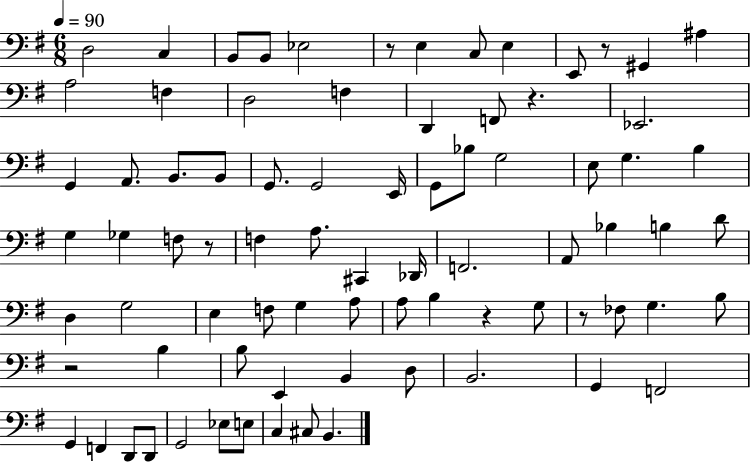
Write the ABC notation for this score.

X:1
T:
M:6/8
L:1/8
Q:1/4=90
K:G clef=bass
D,4 C,2 | B,, B,, _E,4 | z E,2 C, E,2 | E,, z ^G,,2 ^A,2 |
A,4 =F,2 | D,4 =F,2 | D,,2 =F,, z3 | _E,,6 |
G,,2 A,,3/2 B,,3/2 B,, | G,,3/2 G,,4 E,,/2 | G,, _B, G,4 | E, G,3 B,2 |
G,2 _G,2 =F, z | =F,2 A,3/2 ^C,,2 _D,,/2 | =F,,6 | A,, _B,2 =B,2 D |
D,2 G,4 | E,2 =F, G,2 A, | A, B,2 z2 G, | z _F, G,3 B, |
z4 B,2 | B, E,,2 B,,2 D, | B,,6 | G,,2 =F,,4 |
G,,2 =F,,2 D,, D,, | G,,4 _E, =E, | C,2 ^C, B,,3 |]